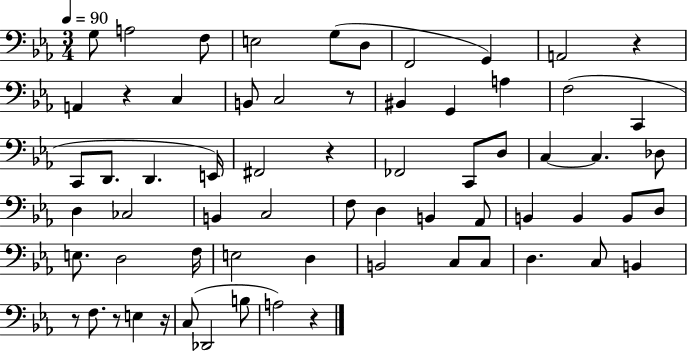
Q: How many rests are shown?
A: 8